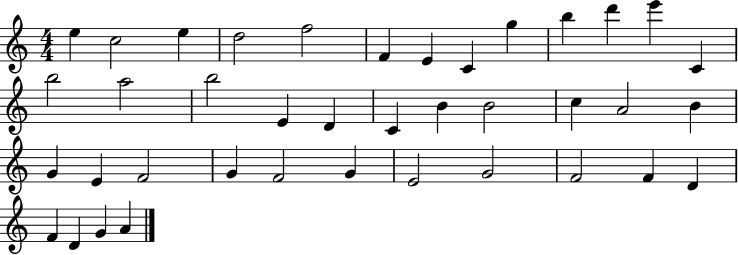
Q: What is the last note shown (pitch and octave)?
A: A4